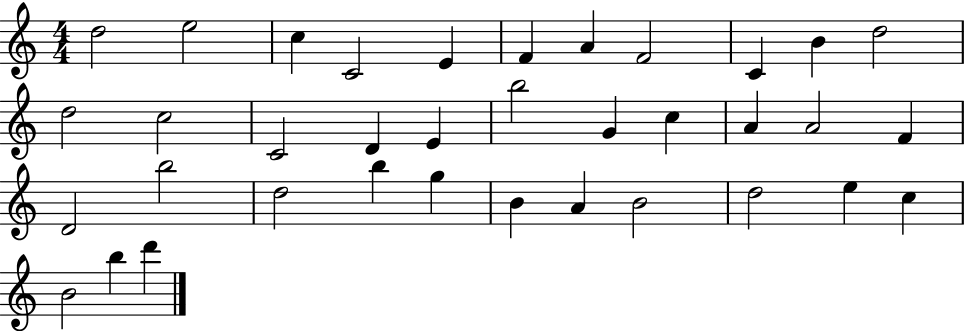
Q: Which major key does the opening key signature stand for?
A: C major